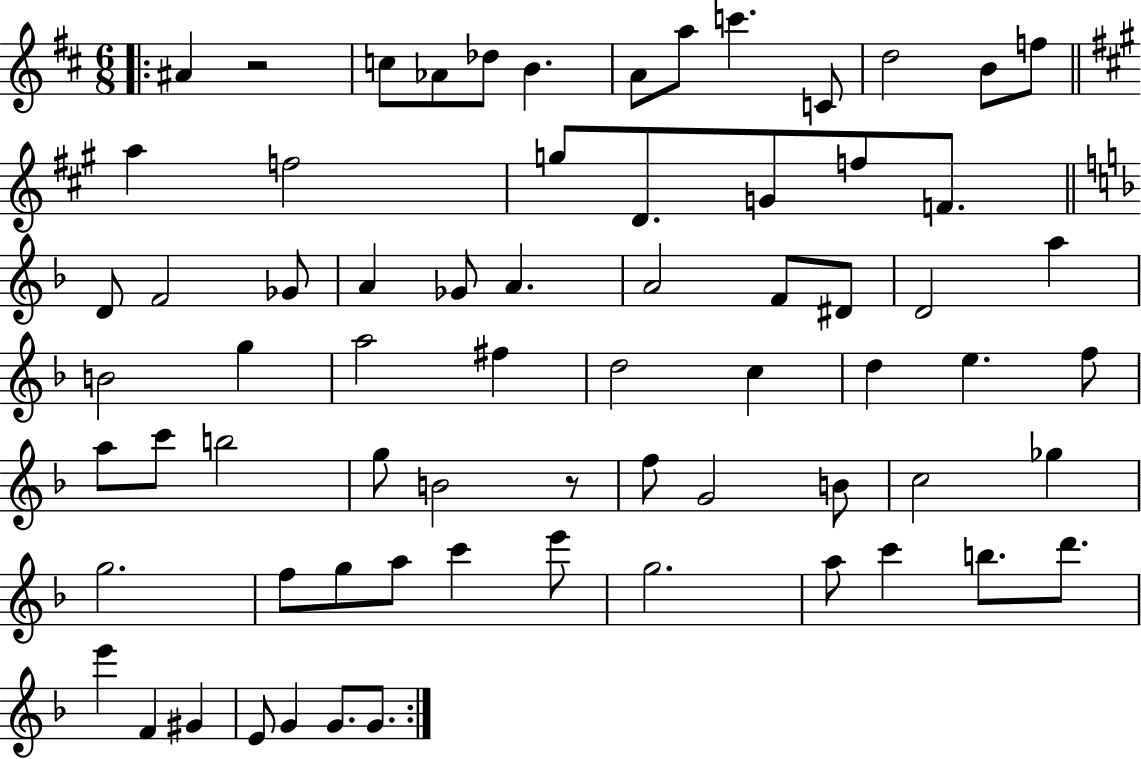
{
  \clef treble
  \numericTimeSignature
  \time 6/8
  \key d \major
  \repeat volta 2 { \bar ".|:" ais'4 r2 | c''8 aes'8 des''8 b'4. | a'8 a''8 c'''4. c'8 | d''2 b'8 f''8 | \break \bar "||" \break \key a \major a''4 f''2 | g''8 d'8. g'8 f''8 f'8. | \bar "||" \break \key f \major d'8 f'2 ges'8 | a'4 ges'8 a'4. | a'2 f'8 dis'8 | d'2 a''4 | \break b'2 g''4 | a''2 fis''4 | d''2 c''4 | d''4 e''4. f''8 | \break a''8 c'''8 b''2 | g''8 b'2 r8 | f''8 g'2 b'8 | c''2 ges''4 | \break g''2. | f''8 g''8 a''8 c'''4 e'''8 | g''2. | a''8 c'''4 b''8. d'''8. | \break e'''4 f'4 gis'4 | e'8 g'4 g'8. g'8. | }
}